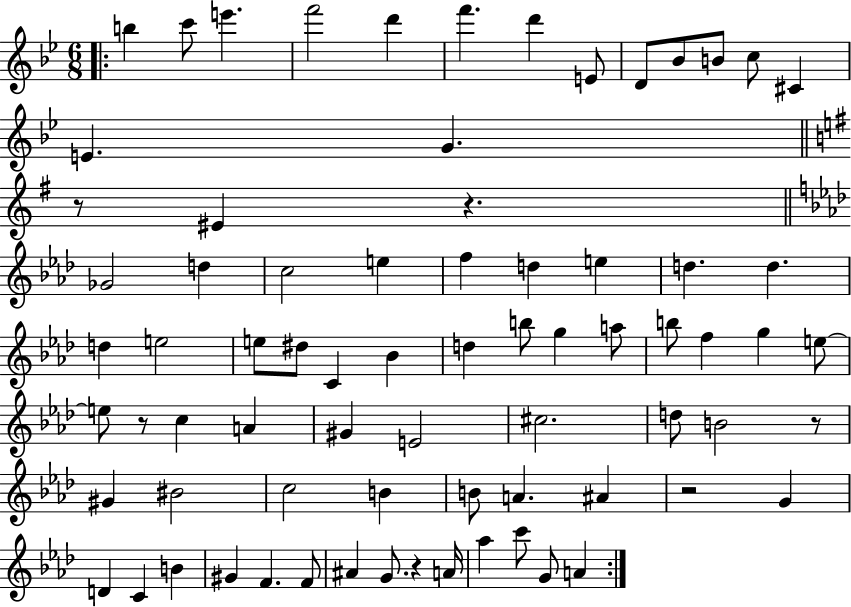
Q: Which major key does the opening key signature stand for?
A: Bb major